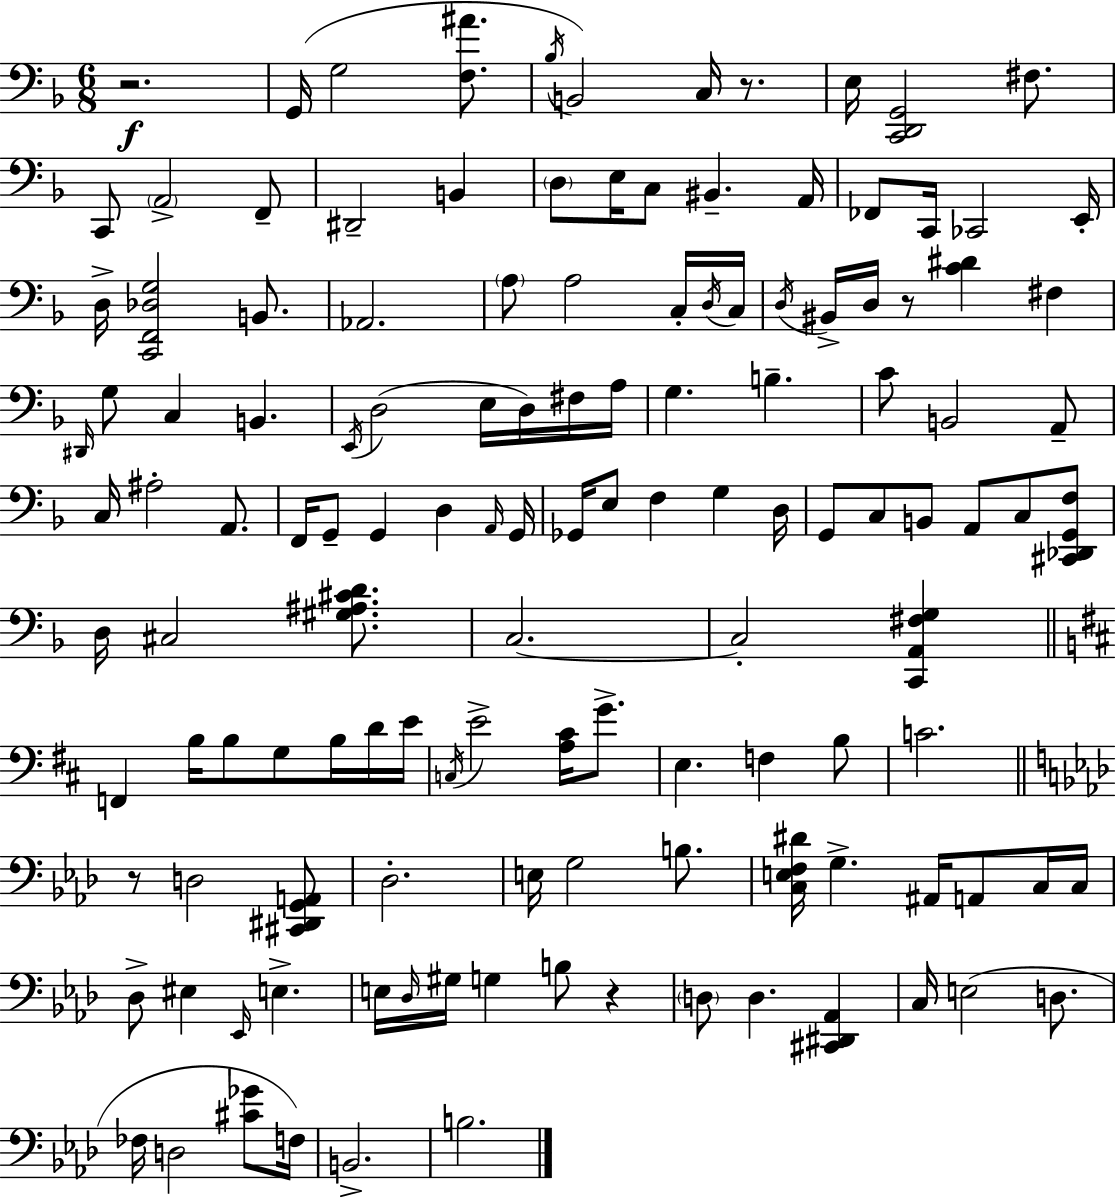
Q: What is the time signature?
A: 6/8